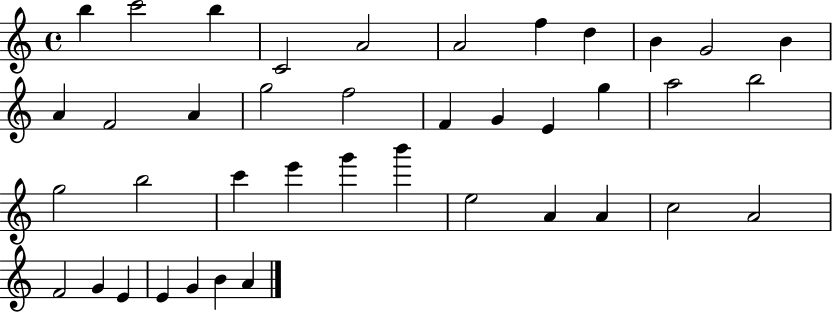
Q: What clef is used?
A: treble